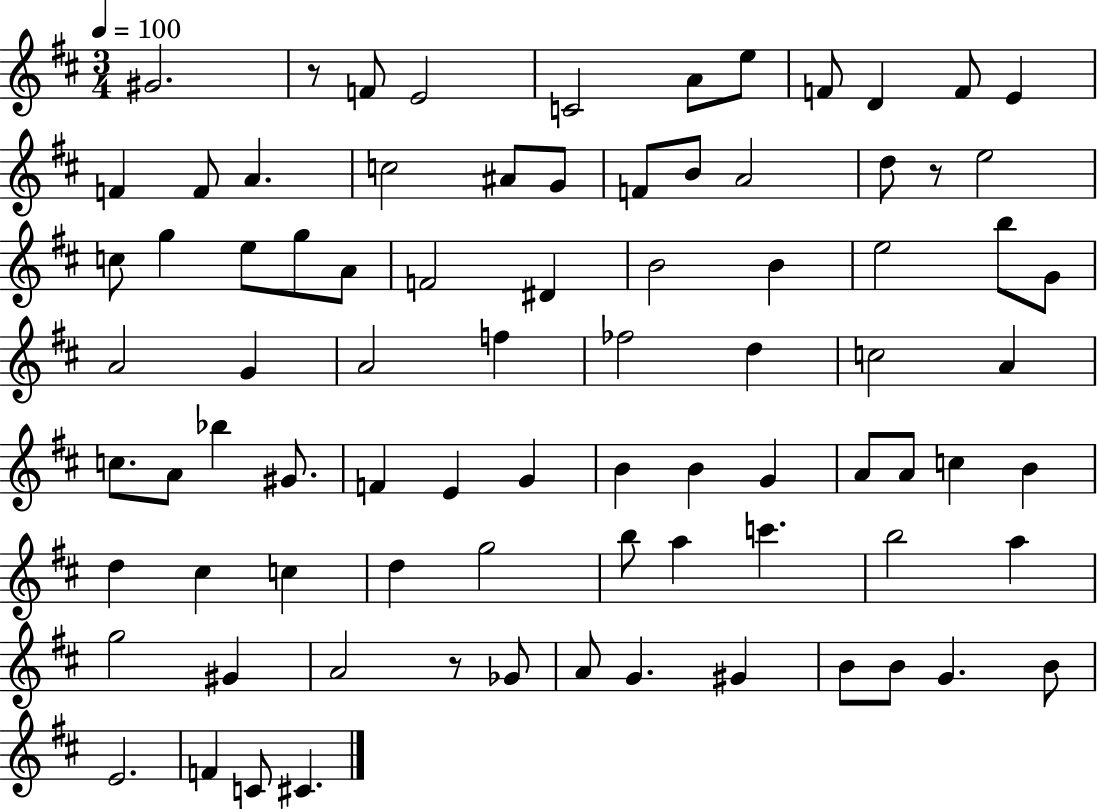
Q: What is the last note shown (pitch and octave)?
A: C#4